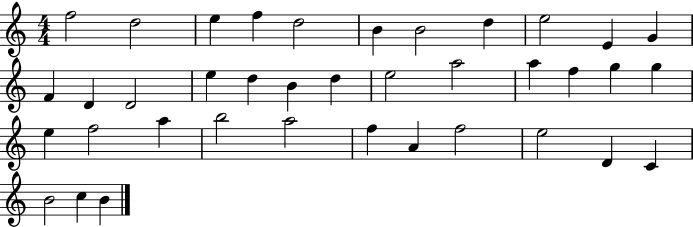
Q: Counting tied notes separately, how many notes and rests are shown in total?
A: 38